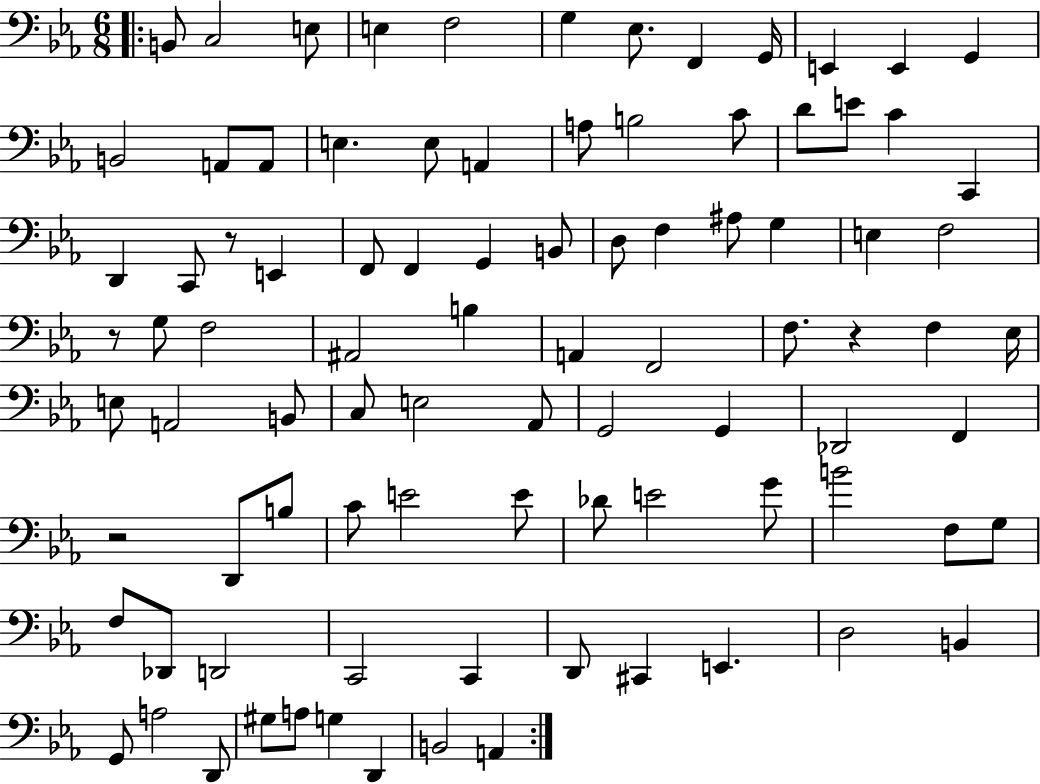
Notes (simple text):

B2/e C3/h E3/e E3/q F3/h G3/q Eb3/e. F2/q G2/s E2/q E2/q G2/q B2/h A2/e A2/e E3/q. E3/e A2/q A3/e B3/h C4/e D4/e E4/e C4/q C2/q D2/q C2/e R/e E2/q F2/e F2/q G2/q B2/e D3/e F3/q A#3/e G3/q E3/q F3/h R/e G3/e F3/h A#2/h B3/q A2/q F2/h F3/e. R/q F3/q Eb3/s E3/e A2/h B2/e C3/e E3/h Ab2/e G2/h G2/q Db2/h F2/q R/h D2/e B3/e C4/e E4/h E4/e Db4/e E4/h G4/e B4/h F3/e G3/e F3/e Db2/e D2/h C2/h C2/q D2/e C#2/q E2/q. D3/h B2/q G2/e A3/h D2/e G#3/e A3/e G3/q D2/q B2/h A2/q